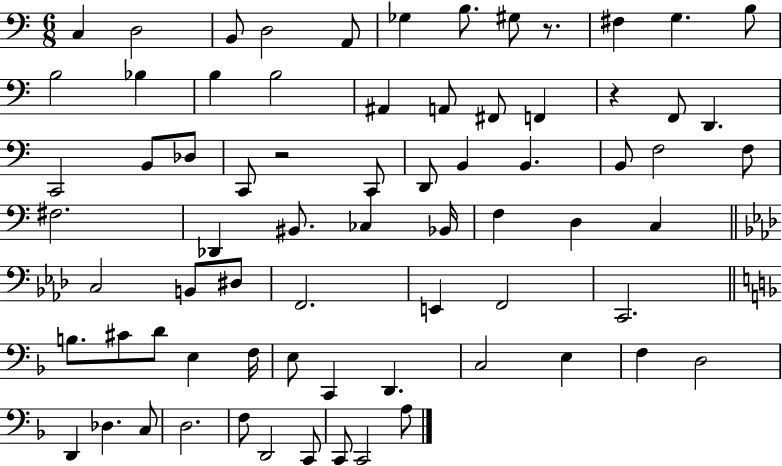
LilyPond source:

{
  \clef bass
  \numericTimeSignature
  \time 6/8
  \key c \major
  c4 d2 | b,8 d2 a,8 | ges4 b8. gis8 r8. | fis4 g4. b8 | \break b2 bes4 | b4 b2 | ais,4 a,8 fis,8 f,4 | r4 f,8 d,4. | \break c,2 b,8 des8 | c,8 r2 c,8 | d,8 b,4 b,4. | b,8 f2 f8 | \break fis2. | des,4 bis,8. ces4 bes,16 | f4 d4 c4 | \bar "||" \break \key aes \major c2 b,8 dis8 | f,2. | e,4 f,2 | c,2. | \break \bar "||" \break \key d \minor b8. cis'8 d'8 e4 f16 | e8 c,4 d,4. | c2 e4 | f4 d2 | \break d,4 des4. c8 | d2. | f8 d,2 c,8 | c,8 c,2 a8 | \break \bar "|."
}